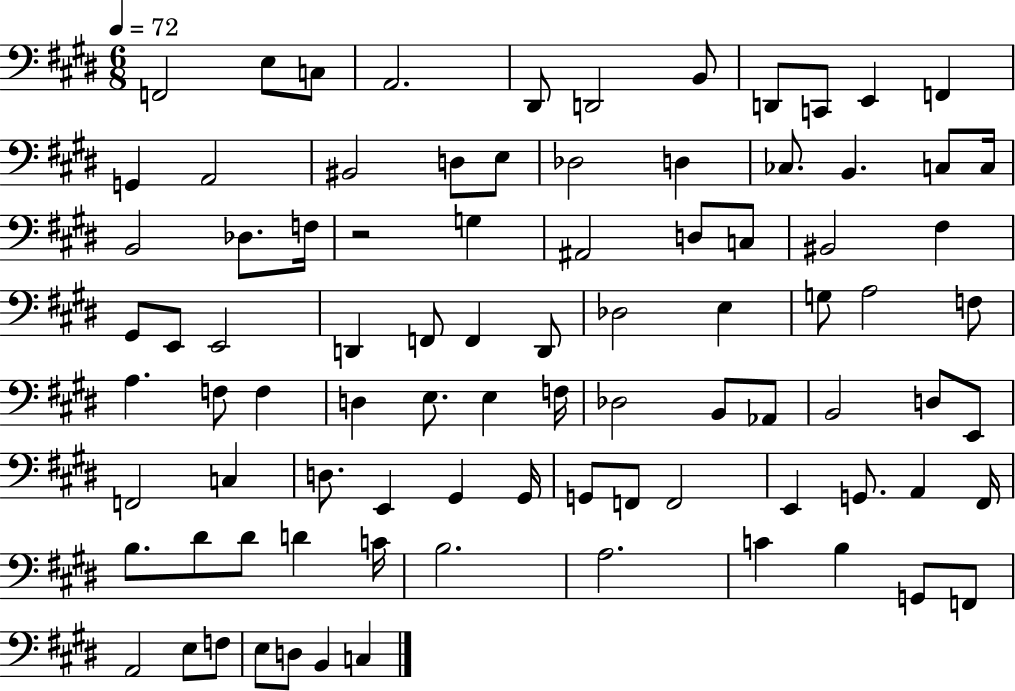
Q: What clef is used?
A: bass